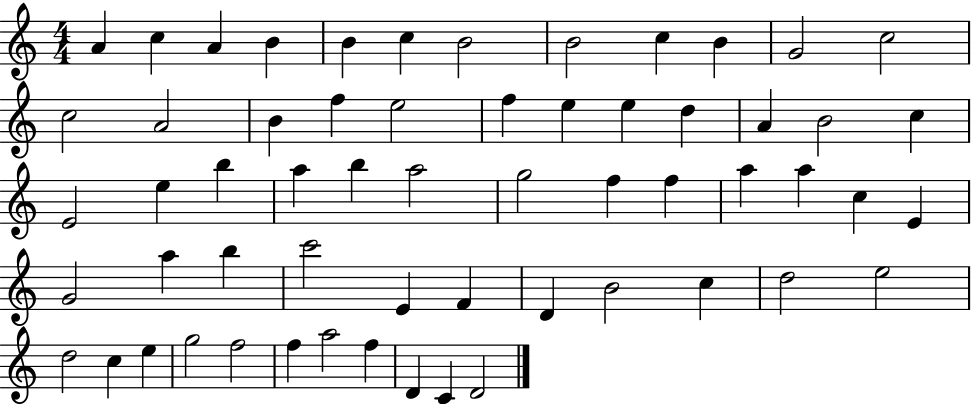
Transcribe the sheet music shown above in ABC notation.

X:1
T:
M:4/4
L:1/8
K:C
A2 c2 A2 B2 | B2 c2 B4 | B4 c2 B2 | G4 c4 |
c4 A4 | B2 f2 e4 | f2 e2 e2 d2 | A2 B4 c2 |
E4 e2 b2 | a2 b2 a4 | g4 f2 f2 | a2 a2 c2 E2 |
G4 a2 b2 | c'4 E2 F2 | D2 B4 c2 | d4 e4 |
d4 c2 e2 | g4 f4 | f2 a4 f2 | D2 C2 D4 |]